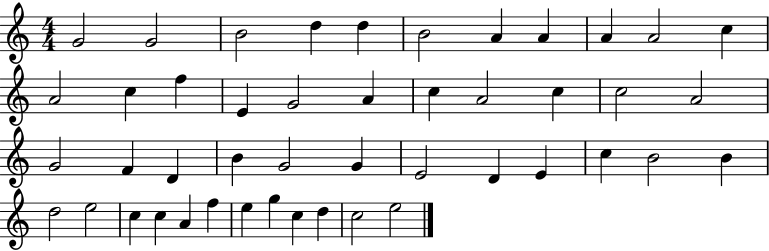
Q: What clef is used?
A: treble